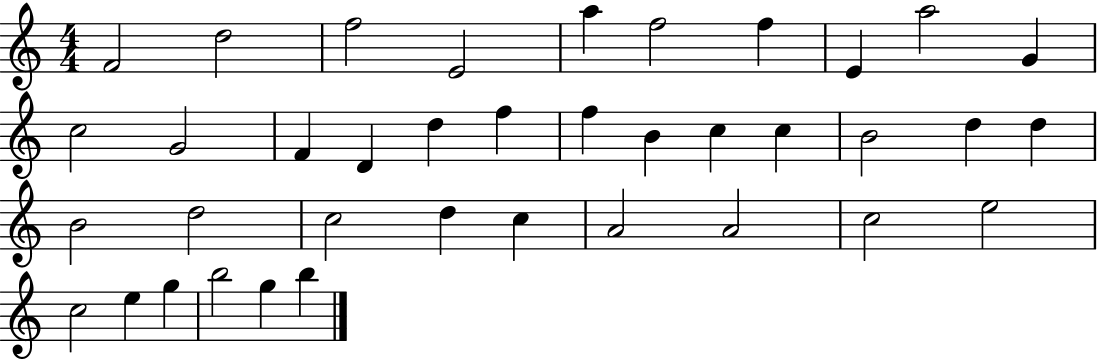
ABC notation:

X:1
T:
M:4/4
L:1/8
K:C
F4 d4 | f4 E4 | a2 f4 f2 | E2 a4 G2 |
c4 G4 | F2 D2 d2 f2 | f2 B2 c2 c2 | B4 d2 d2 |
B4 d4 | c4 d2 c2 | A4 A4 | c4 e4 |
c4 e2 g2 | b4 g2 b2 |]